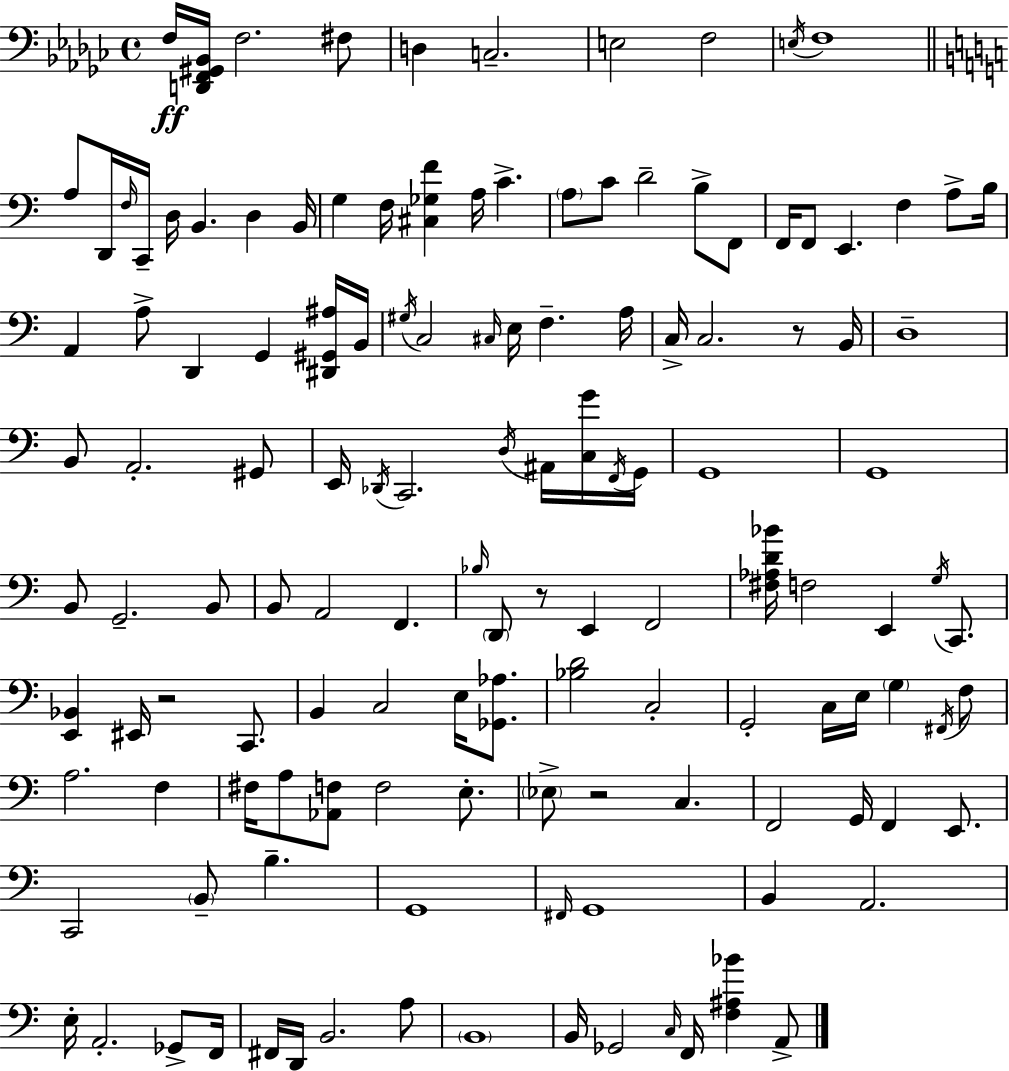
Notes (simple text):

F3/s [D2,F2,G#2,Bb2]/s F3/h. F#3/e D3/q C3/h. E3/h F3/h {E3/s} F3/w A3/e D2/s {F3/s} C2/s D3/s B2/q. D3/q B2/s G3/q F3/s [C#3,Gb3,F4]/q A3/s C4/q. A3/e C4/e D4/h B3/e F2/e F2/s F2/e E2/q. F3/q A3/e B3/s A2/q A3/e D2/q G2/q [D#2,G#2,A#3]/s B2/s {G#3/s} C3/h {C#3/s} E3/s F3/q. A3/s C3/s C3/h. R/e B2/s D3/w B2/e A2/h. G#2/e E2/s {Db2/s} C2/h. {D3/s} A#2/s [C3,G4]/s {F2/s} G2/s G2/w G2/w B2/e G2/h. B2/e B2/e A2/h F2/q. {Bb3/s} D2/e R/e E2/q F2/h [F#3,Ab3,D4,Bb4]/s F3/h E2/q {G3/s} C2/e. [E2,Bb2]/q E#2/s R/h C2/e. B2/q C3/h E3/s [Gb2,Ab3]/e. [Bb3,D4]/h C3/h G2/h C3/s E3/s G3/q {F#2/s} F3/e A3/h. F3/q F#3/s A3/e [Ab2,F3]/e F3/h E3/e. Eb3/e R/h C3/q. F2/h G2/s F2/q E2/e. C2/h B2/e B3/q. G2/w {F#2/s} G2/w B2/q A2/h. E3/s A2/h. Gb2/e F2/s F#2/s D2/s B2/h. A3/e B2/w B2/s Gb2/h {C3/s} F2/s [F3,A#3,Bb4]/q A2/e